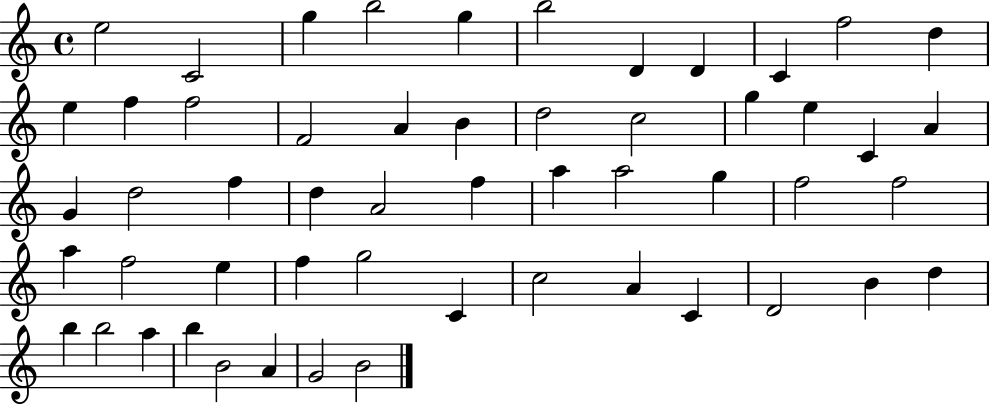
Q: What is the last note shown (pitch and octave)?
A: B4